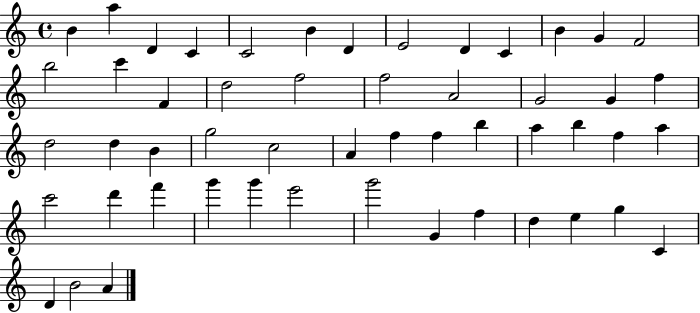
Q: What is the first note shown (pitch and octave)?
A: B4